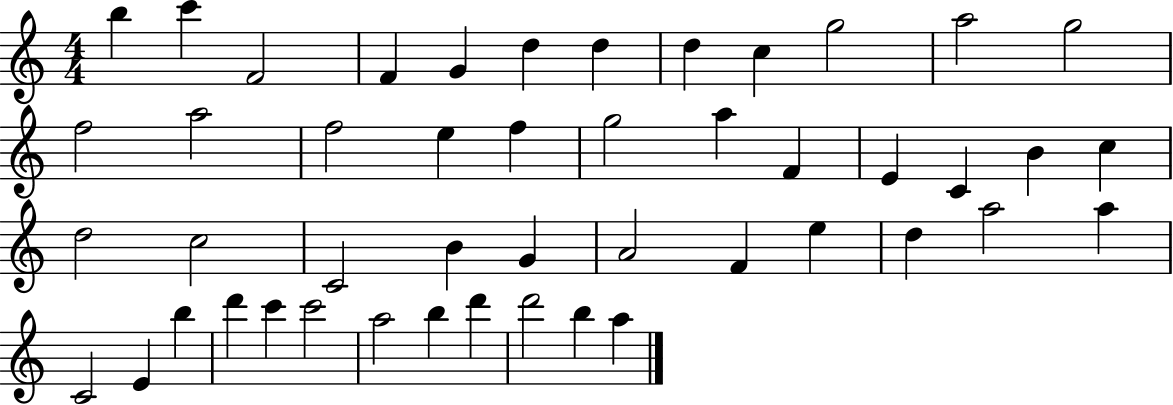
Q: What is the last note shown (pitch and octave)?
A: A5